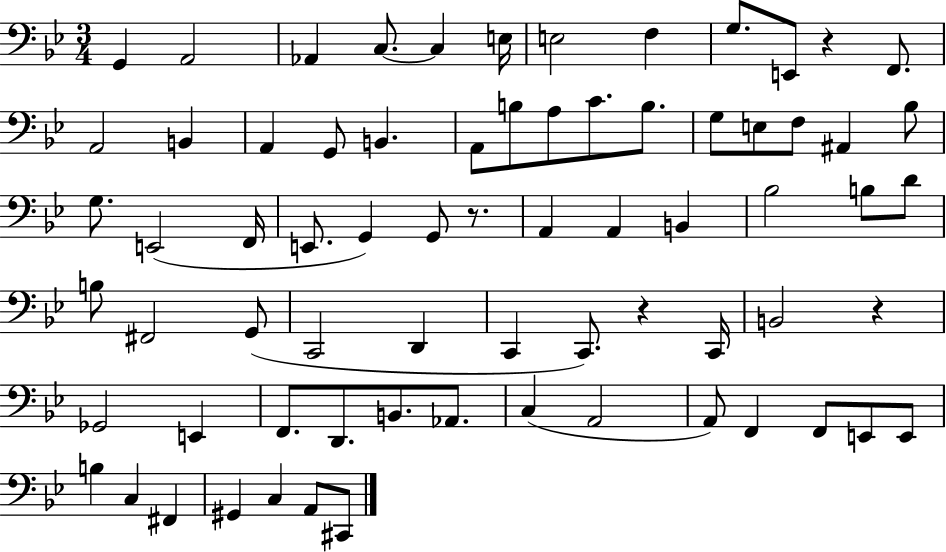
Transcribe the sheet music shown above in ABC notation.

X:1
T:
M:3/4
L:1/8
K:Bb clef=bass
G,,2 A,,4 | _A,,2 C,3/2- C,2 =E,/2 | =E,4 F,2 | G,3/2 =E,, z2 F,,3/2 |
A,,4 =B,,2 | A,,2 G,, =B,,3 | A,, =B, A, C3/2 =B,3/2 | G, =E, F, ^A,,2 B, |
G,3/2 (=E,,4 F,,/2 | =E,,3/2 G,,2) G,, z3/2 | A,,2 A,,2 =B,,2 | B,4 =B, D |
=B, ^F,,4 (G,, | C,,4 D,,2 | C,,2 C,,3/2) z2 C,,/2 | =B,,4 z2 |
_G,,4 =E,,2 | F,,3/2 D,,3/2 =B,,3/2 _A,,3/2 | (C,2 A,,4 | A,,) F,,2 F,, =E,, =E,, |
=B,2 C,2 ^F,,2 | ^G,,2 C,2 A,, ^C,, |]